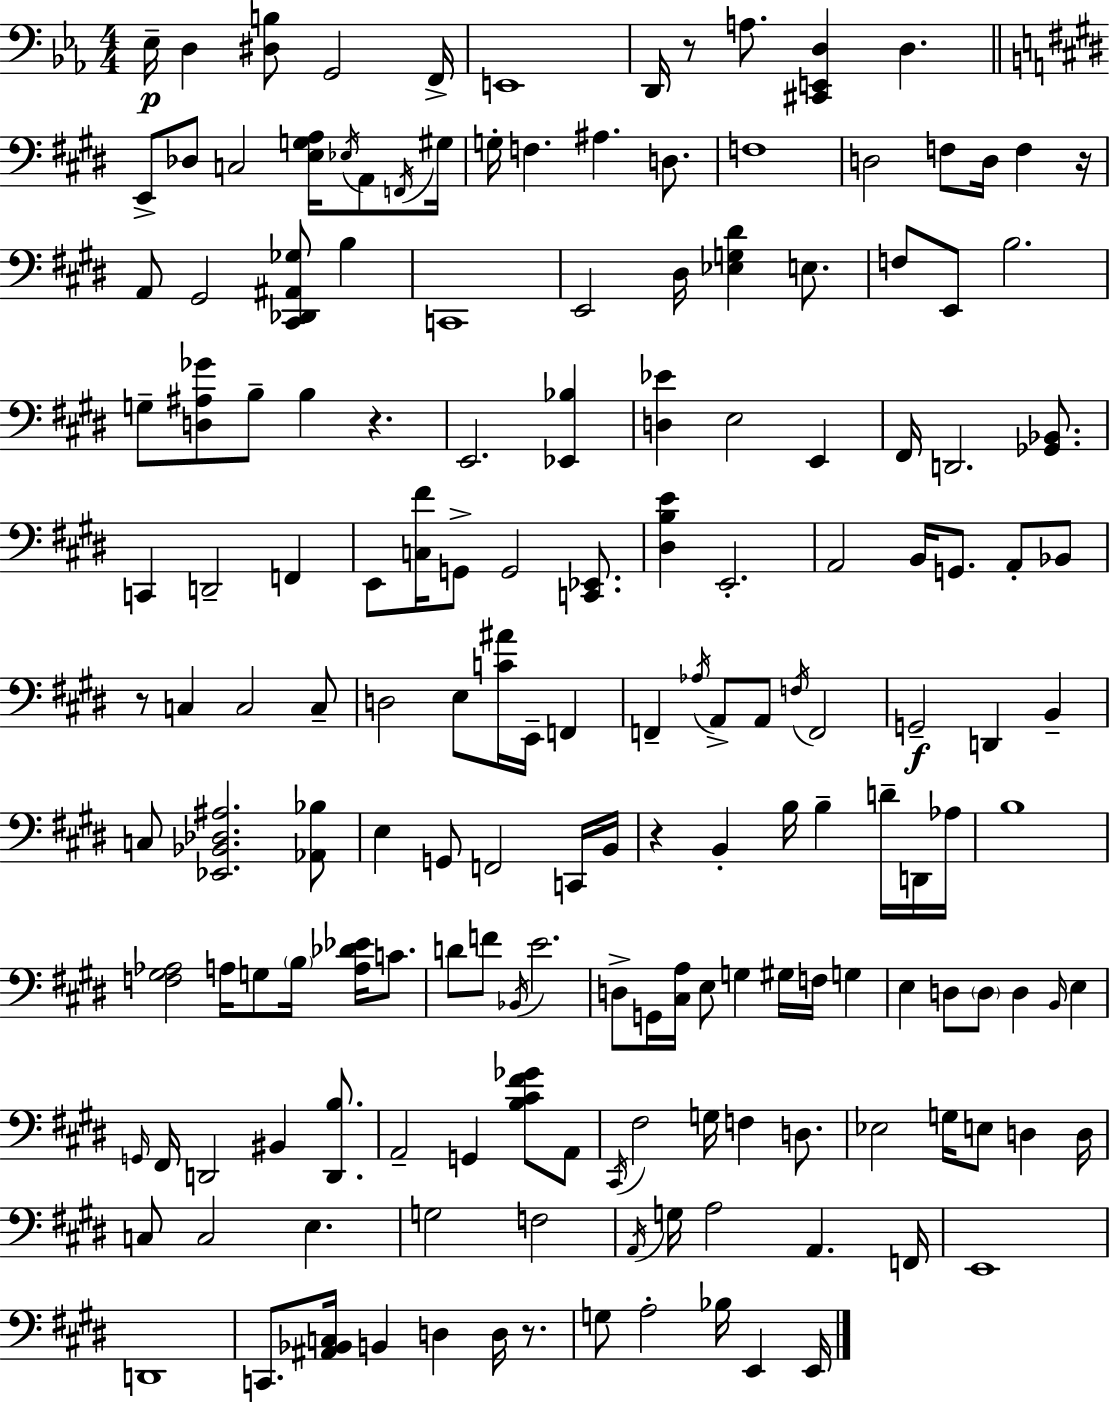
Eb3/s D3/q [D#3,B3]/e G2/h F2/s E2/w D2/s R/e A3/e. [C#2,E2,D3]/q D3/q. E2/e Db3/e C3/h [E3,G3,A3]/s {Eb3/s} A2/e {F2/s} G#3/s G3/s F3/q. A#3/q. D3/e. F3/w D3/h F3/e D3/s F3/q R/s A2/e G#2/h [C#2,Db2,A#2,Gb3]/e B3/q C2/w E2/h D#3/s [Eb3,G3,D#4]/q E3/e. F3/e E2/e B3/h. G3/e [D3,A#3,Gb4]/e B3/e B3/q R/q. E2/h. [Eb2,Bb3]/q [D3,Eb4]/q E3/h E2/q F#2/s D2/h. [Gb2,Bb2]/e. C2/q D2/h F2/q E2/e [C3,F#4]/s G2/e G2/h [C2,Eb2]/e. [D#3,B3,E4]/q E2/h. A2/h B2/s G2/e. A2/e Bb2/e R/e C3/q C3/h C3/e D3/h E3/e [C4,A#4]/s E2/s F2/q F2/q {Ab3/s} A2/e A2/e {F3/s} F2/h G2/h D2/q B2/q C3/e [Eb2,Bb2,Db3,A#3]/h. [Ab2,Bb3]/e E3/q G2/e F2/h C2/s B2/s R/q B2/q B3/s B3/q D4/s D2/s Ab3/s B3/w [F3,G#3,Ab3]/h A3/s G3/e B3/s [A3,Db4,Eb4]/s C4/e. D4/e F4/e {Bb2/s} E4/h. D3/e G2/s [C#3,A3]/s E3/e G3/q G#3/s F3/s G3/q E3/q D3/e D3/e D3/q {B2/s} E3/q {G2/s} F#2/s D2/h B#2/q [D2,B3]/e. A2/h G2/q [B3,C#4,F#4,Gb4]/e A2/e {C#2/s} F#3/h G3/s F3/q D3/e. Eb3/h G3/s E3/e D3/q D3/s C3/e C3/h E3/q. G3/h F3/h {A2/s} G3/s A3/h A2/q. F2/s E2/w D2/w C2/e. [A#2,Bb2,C3]/s B2/q D3/q D3/s R/e. G3/e A3/h Bb3/s E2/q E2/s